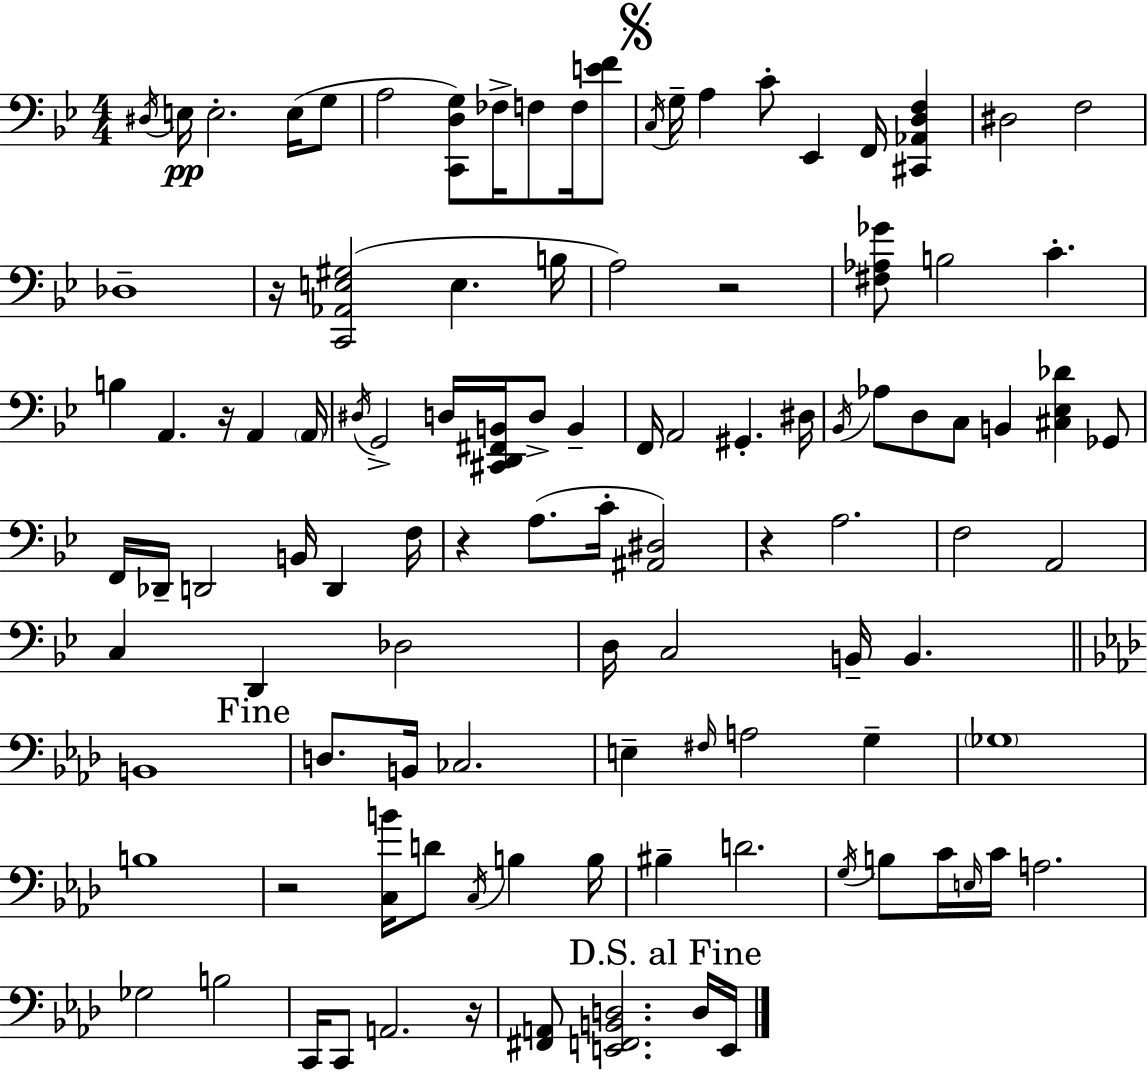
{D#3/s} E3/s E3/h. E3/s G3/e A3/h [C2,D3,G3]/e Fb3/s F3/e F3/s [E4,F4]/e {C3/s} G3/s A3/q C4/e Eb2/q F2/s [C#2,Ab2,D3,F3]/q D#3/h F3/h Db3/w R/s [C2,Ab2,E3,G#3]/h E3/q. B3/s A3/h R/h [F#3,Ab3,Gb4]/e B3/h C4/q. B3/q A2/q. R/s A2/q A2/s {D#3/s} G2/h D3/s [C#2,D2,F#2,B2]/s D3/e B2/q F2/s A2/h G#2/q. D#3/s {Bb2/s} Ab3/e D3/e C3/e B2/q [C#3,Eb3,Db4]/q Gb2/e F2/s Db2/s D2/h B2/s D2/q F3/s R/q A3/e. C4/s [A#2,D#3]/h R/q A3/h. F3/h A2/h C3/q D2/q Db3/h D3/s C3/h B2/s B2/q. B2/w D3/e. B2/s Cb3/h. E3/q {F#3/s} A3/h G3/q Gb3/w B3/w R/h [C3,B4]/s D4/e {C3/s} B3/q B3/s B#3/q D4/h. {G3/s} B3/e C4/s {E3/s} C4/s A3/h. Gb3/h B3/h C2/s C2/e A2/h. R/s [F#2,A2]/e [E2,F2,B2,D3]/h. D3/s E2/s